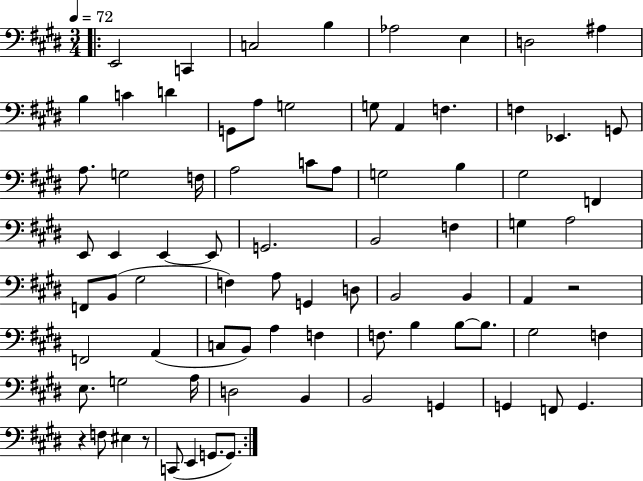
X:1
T:
M:3/4
L:1/8
Q:1/4=72
K:E clef=bass
|: E,,4 =C,,2 | =C,4 B,2 | _A,4 E,2 | =D,4 ^A,2 |
B,2 =C2 =D2 | =G,, A, =G,4 | =G, A,,2 =F,3 | =F,2 _E,,3 =G,, |
A,3/2 =G,4 =F,/2 | A,4 =C A, | =G,4 B,2 | G,4 =F,,2 |
E,, E,,2 E,,2- E,, | =G,,6 | B,,4 =F,2 | =G,2 A,4 |
=F,, (B,, G,4 | =F,2) A, =G,,2 =D, | B,,4 B,,2 | A,,2 z4 |
=F,,4 (A,,2 | =C, B,,) A,2 =F,2 | =F,3/2 B,2 B,- B,3/2 | G,4 =F,2 |
E,3/2 =G,4 A,/2 | =D,4 B,,2 | B,,4 =G,,2 | =G,,2 =F,, =G,,3 |
z2 =F, ^E,2 z | (=C,, E,,2 =G,,3/2 =G,,3/2) :|